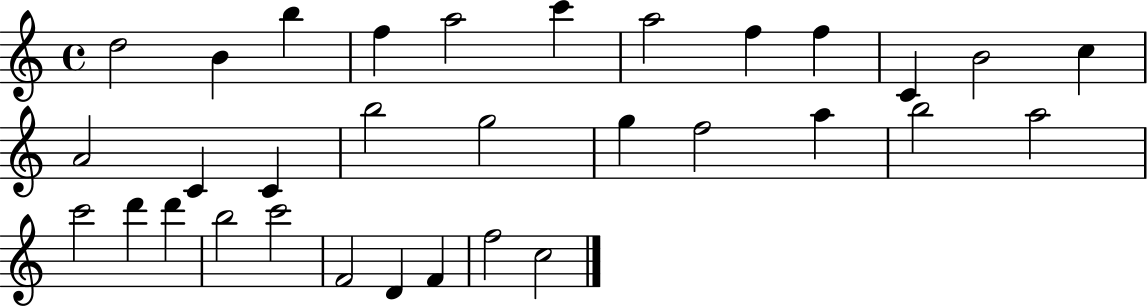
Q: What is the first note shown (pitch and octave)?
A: D5